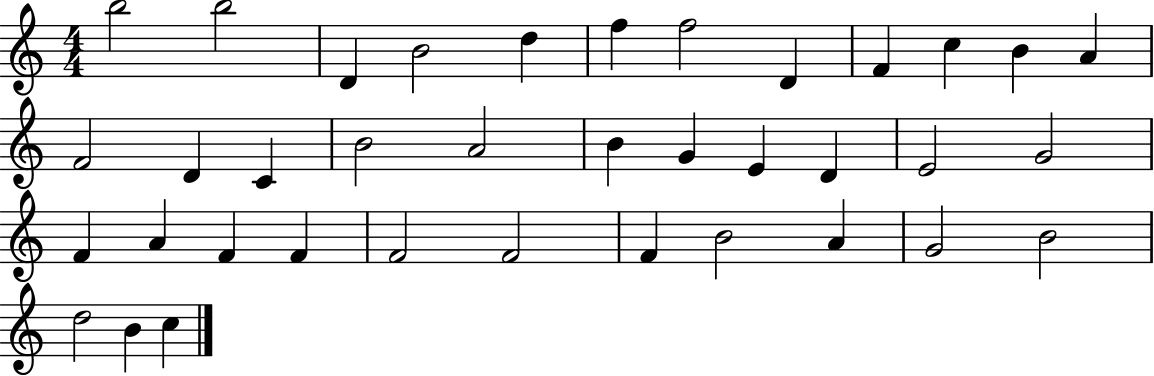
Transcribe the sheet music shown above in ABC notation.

X:1
T:
M:4/4
L:1/8
K:C
b4 b4 | D2 B4 d2 | f2 f4 D2 | F2 c2 B2 A2 |
F4 D2 C2 | B4 A4 | B2 G2 E2 D2 | E4 G4 |
F2 A2 F2 F2 | F4 F4 | F2 B4 A2 | G4 B4 |
d4 B2 c2 |]